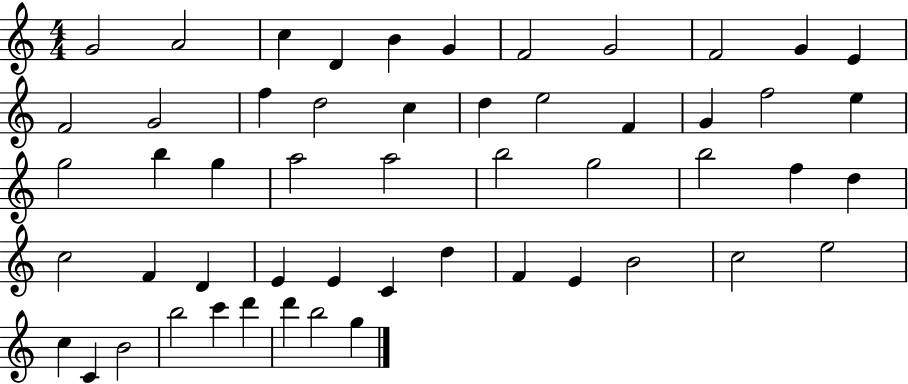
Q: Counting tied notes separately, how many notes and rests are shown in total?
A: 53